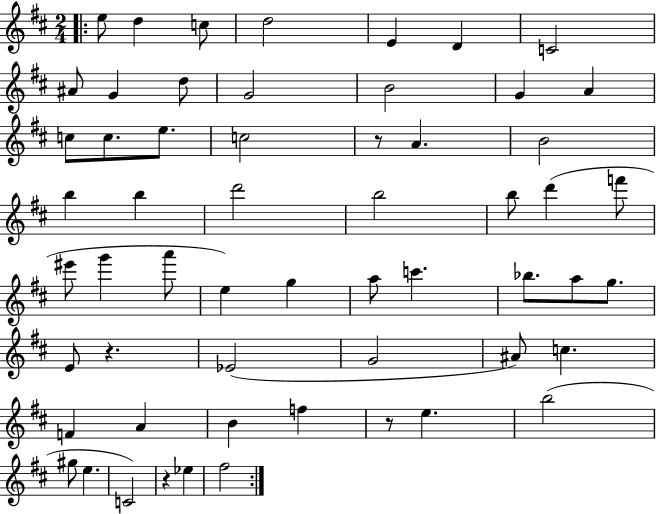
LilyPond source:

{
  \clef treble
  \numericTimeSignature
  \time 2/4
  \key d \major
  \repeat volta 2 { \bar ".|:" e''8 d''4 c''8 | d''2 | e'4 d'4 | c'2 | \break ais'8 g'4 d''8 | g'2 | b'2 | g'4 a'4 | \break c''8 c''8. e''8. | c''2 | r8 a'4. | b'2 | \break b''4 b''4 | d'''2 | b''2 | b''8 d'''4( f'''8 | \break eis'''8 g'''4 a'''8 | e''4) g''4 | a''8 c'''4. | bes''8. a''8 g''8. | \break e'8 r4. | ees'2( | g'2 | ais'8) c''4. | \break f'4 a'4 | b'4 f''4 | r8 e''4. | b''2( | \break gis''8 e''4. | c'2) | r4 ees''4 | fis''2 | \break }
}